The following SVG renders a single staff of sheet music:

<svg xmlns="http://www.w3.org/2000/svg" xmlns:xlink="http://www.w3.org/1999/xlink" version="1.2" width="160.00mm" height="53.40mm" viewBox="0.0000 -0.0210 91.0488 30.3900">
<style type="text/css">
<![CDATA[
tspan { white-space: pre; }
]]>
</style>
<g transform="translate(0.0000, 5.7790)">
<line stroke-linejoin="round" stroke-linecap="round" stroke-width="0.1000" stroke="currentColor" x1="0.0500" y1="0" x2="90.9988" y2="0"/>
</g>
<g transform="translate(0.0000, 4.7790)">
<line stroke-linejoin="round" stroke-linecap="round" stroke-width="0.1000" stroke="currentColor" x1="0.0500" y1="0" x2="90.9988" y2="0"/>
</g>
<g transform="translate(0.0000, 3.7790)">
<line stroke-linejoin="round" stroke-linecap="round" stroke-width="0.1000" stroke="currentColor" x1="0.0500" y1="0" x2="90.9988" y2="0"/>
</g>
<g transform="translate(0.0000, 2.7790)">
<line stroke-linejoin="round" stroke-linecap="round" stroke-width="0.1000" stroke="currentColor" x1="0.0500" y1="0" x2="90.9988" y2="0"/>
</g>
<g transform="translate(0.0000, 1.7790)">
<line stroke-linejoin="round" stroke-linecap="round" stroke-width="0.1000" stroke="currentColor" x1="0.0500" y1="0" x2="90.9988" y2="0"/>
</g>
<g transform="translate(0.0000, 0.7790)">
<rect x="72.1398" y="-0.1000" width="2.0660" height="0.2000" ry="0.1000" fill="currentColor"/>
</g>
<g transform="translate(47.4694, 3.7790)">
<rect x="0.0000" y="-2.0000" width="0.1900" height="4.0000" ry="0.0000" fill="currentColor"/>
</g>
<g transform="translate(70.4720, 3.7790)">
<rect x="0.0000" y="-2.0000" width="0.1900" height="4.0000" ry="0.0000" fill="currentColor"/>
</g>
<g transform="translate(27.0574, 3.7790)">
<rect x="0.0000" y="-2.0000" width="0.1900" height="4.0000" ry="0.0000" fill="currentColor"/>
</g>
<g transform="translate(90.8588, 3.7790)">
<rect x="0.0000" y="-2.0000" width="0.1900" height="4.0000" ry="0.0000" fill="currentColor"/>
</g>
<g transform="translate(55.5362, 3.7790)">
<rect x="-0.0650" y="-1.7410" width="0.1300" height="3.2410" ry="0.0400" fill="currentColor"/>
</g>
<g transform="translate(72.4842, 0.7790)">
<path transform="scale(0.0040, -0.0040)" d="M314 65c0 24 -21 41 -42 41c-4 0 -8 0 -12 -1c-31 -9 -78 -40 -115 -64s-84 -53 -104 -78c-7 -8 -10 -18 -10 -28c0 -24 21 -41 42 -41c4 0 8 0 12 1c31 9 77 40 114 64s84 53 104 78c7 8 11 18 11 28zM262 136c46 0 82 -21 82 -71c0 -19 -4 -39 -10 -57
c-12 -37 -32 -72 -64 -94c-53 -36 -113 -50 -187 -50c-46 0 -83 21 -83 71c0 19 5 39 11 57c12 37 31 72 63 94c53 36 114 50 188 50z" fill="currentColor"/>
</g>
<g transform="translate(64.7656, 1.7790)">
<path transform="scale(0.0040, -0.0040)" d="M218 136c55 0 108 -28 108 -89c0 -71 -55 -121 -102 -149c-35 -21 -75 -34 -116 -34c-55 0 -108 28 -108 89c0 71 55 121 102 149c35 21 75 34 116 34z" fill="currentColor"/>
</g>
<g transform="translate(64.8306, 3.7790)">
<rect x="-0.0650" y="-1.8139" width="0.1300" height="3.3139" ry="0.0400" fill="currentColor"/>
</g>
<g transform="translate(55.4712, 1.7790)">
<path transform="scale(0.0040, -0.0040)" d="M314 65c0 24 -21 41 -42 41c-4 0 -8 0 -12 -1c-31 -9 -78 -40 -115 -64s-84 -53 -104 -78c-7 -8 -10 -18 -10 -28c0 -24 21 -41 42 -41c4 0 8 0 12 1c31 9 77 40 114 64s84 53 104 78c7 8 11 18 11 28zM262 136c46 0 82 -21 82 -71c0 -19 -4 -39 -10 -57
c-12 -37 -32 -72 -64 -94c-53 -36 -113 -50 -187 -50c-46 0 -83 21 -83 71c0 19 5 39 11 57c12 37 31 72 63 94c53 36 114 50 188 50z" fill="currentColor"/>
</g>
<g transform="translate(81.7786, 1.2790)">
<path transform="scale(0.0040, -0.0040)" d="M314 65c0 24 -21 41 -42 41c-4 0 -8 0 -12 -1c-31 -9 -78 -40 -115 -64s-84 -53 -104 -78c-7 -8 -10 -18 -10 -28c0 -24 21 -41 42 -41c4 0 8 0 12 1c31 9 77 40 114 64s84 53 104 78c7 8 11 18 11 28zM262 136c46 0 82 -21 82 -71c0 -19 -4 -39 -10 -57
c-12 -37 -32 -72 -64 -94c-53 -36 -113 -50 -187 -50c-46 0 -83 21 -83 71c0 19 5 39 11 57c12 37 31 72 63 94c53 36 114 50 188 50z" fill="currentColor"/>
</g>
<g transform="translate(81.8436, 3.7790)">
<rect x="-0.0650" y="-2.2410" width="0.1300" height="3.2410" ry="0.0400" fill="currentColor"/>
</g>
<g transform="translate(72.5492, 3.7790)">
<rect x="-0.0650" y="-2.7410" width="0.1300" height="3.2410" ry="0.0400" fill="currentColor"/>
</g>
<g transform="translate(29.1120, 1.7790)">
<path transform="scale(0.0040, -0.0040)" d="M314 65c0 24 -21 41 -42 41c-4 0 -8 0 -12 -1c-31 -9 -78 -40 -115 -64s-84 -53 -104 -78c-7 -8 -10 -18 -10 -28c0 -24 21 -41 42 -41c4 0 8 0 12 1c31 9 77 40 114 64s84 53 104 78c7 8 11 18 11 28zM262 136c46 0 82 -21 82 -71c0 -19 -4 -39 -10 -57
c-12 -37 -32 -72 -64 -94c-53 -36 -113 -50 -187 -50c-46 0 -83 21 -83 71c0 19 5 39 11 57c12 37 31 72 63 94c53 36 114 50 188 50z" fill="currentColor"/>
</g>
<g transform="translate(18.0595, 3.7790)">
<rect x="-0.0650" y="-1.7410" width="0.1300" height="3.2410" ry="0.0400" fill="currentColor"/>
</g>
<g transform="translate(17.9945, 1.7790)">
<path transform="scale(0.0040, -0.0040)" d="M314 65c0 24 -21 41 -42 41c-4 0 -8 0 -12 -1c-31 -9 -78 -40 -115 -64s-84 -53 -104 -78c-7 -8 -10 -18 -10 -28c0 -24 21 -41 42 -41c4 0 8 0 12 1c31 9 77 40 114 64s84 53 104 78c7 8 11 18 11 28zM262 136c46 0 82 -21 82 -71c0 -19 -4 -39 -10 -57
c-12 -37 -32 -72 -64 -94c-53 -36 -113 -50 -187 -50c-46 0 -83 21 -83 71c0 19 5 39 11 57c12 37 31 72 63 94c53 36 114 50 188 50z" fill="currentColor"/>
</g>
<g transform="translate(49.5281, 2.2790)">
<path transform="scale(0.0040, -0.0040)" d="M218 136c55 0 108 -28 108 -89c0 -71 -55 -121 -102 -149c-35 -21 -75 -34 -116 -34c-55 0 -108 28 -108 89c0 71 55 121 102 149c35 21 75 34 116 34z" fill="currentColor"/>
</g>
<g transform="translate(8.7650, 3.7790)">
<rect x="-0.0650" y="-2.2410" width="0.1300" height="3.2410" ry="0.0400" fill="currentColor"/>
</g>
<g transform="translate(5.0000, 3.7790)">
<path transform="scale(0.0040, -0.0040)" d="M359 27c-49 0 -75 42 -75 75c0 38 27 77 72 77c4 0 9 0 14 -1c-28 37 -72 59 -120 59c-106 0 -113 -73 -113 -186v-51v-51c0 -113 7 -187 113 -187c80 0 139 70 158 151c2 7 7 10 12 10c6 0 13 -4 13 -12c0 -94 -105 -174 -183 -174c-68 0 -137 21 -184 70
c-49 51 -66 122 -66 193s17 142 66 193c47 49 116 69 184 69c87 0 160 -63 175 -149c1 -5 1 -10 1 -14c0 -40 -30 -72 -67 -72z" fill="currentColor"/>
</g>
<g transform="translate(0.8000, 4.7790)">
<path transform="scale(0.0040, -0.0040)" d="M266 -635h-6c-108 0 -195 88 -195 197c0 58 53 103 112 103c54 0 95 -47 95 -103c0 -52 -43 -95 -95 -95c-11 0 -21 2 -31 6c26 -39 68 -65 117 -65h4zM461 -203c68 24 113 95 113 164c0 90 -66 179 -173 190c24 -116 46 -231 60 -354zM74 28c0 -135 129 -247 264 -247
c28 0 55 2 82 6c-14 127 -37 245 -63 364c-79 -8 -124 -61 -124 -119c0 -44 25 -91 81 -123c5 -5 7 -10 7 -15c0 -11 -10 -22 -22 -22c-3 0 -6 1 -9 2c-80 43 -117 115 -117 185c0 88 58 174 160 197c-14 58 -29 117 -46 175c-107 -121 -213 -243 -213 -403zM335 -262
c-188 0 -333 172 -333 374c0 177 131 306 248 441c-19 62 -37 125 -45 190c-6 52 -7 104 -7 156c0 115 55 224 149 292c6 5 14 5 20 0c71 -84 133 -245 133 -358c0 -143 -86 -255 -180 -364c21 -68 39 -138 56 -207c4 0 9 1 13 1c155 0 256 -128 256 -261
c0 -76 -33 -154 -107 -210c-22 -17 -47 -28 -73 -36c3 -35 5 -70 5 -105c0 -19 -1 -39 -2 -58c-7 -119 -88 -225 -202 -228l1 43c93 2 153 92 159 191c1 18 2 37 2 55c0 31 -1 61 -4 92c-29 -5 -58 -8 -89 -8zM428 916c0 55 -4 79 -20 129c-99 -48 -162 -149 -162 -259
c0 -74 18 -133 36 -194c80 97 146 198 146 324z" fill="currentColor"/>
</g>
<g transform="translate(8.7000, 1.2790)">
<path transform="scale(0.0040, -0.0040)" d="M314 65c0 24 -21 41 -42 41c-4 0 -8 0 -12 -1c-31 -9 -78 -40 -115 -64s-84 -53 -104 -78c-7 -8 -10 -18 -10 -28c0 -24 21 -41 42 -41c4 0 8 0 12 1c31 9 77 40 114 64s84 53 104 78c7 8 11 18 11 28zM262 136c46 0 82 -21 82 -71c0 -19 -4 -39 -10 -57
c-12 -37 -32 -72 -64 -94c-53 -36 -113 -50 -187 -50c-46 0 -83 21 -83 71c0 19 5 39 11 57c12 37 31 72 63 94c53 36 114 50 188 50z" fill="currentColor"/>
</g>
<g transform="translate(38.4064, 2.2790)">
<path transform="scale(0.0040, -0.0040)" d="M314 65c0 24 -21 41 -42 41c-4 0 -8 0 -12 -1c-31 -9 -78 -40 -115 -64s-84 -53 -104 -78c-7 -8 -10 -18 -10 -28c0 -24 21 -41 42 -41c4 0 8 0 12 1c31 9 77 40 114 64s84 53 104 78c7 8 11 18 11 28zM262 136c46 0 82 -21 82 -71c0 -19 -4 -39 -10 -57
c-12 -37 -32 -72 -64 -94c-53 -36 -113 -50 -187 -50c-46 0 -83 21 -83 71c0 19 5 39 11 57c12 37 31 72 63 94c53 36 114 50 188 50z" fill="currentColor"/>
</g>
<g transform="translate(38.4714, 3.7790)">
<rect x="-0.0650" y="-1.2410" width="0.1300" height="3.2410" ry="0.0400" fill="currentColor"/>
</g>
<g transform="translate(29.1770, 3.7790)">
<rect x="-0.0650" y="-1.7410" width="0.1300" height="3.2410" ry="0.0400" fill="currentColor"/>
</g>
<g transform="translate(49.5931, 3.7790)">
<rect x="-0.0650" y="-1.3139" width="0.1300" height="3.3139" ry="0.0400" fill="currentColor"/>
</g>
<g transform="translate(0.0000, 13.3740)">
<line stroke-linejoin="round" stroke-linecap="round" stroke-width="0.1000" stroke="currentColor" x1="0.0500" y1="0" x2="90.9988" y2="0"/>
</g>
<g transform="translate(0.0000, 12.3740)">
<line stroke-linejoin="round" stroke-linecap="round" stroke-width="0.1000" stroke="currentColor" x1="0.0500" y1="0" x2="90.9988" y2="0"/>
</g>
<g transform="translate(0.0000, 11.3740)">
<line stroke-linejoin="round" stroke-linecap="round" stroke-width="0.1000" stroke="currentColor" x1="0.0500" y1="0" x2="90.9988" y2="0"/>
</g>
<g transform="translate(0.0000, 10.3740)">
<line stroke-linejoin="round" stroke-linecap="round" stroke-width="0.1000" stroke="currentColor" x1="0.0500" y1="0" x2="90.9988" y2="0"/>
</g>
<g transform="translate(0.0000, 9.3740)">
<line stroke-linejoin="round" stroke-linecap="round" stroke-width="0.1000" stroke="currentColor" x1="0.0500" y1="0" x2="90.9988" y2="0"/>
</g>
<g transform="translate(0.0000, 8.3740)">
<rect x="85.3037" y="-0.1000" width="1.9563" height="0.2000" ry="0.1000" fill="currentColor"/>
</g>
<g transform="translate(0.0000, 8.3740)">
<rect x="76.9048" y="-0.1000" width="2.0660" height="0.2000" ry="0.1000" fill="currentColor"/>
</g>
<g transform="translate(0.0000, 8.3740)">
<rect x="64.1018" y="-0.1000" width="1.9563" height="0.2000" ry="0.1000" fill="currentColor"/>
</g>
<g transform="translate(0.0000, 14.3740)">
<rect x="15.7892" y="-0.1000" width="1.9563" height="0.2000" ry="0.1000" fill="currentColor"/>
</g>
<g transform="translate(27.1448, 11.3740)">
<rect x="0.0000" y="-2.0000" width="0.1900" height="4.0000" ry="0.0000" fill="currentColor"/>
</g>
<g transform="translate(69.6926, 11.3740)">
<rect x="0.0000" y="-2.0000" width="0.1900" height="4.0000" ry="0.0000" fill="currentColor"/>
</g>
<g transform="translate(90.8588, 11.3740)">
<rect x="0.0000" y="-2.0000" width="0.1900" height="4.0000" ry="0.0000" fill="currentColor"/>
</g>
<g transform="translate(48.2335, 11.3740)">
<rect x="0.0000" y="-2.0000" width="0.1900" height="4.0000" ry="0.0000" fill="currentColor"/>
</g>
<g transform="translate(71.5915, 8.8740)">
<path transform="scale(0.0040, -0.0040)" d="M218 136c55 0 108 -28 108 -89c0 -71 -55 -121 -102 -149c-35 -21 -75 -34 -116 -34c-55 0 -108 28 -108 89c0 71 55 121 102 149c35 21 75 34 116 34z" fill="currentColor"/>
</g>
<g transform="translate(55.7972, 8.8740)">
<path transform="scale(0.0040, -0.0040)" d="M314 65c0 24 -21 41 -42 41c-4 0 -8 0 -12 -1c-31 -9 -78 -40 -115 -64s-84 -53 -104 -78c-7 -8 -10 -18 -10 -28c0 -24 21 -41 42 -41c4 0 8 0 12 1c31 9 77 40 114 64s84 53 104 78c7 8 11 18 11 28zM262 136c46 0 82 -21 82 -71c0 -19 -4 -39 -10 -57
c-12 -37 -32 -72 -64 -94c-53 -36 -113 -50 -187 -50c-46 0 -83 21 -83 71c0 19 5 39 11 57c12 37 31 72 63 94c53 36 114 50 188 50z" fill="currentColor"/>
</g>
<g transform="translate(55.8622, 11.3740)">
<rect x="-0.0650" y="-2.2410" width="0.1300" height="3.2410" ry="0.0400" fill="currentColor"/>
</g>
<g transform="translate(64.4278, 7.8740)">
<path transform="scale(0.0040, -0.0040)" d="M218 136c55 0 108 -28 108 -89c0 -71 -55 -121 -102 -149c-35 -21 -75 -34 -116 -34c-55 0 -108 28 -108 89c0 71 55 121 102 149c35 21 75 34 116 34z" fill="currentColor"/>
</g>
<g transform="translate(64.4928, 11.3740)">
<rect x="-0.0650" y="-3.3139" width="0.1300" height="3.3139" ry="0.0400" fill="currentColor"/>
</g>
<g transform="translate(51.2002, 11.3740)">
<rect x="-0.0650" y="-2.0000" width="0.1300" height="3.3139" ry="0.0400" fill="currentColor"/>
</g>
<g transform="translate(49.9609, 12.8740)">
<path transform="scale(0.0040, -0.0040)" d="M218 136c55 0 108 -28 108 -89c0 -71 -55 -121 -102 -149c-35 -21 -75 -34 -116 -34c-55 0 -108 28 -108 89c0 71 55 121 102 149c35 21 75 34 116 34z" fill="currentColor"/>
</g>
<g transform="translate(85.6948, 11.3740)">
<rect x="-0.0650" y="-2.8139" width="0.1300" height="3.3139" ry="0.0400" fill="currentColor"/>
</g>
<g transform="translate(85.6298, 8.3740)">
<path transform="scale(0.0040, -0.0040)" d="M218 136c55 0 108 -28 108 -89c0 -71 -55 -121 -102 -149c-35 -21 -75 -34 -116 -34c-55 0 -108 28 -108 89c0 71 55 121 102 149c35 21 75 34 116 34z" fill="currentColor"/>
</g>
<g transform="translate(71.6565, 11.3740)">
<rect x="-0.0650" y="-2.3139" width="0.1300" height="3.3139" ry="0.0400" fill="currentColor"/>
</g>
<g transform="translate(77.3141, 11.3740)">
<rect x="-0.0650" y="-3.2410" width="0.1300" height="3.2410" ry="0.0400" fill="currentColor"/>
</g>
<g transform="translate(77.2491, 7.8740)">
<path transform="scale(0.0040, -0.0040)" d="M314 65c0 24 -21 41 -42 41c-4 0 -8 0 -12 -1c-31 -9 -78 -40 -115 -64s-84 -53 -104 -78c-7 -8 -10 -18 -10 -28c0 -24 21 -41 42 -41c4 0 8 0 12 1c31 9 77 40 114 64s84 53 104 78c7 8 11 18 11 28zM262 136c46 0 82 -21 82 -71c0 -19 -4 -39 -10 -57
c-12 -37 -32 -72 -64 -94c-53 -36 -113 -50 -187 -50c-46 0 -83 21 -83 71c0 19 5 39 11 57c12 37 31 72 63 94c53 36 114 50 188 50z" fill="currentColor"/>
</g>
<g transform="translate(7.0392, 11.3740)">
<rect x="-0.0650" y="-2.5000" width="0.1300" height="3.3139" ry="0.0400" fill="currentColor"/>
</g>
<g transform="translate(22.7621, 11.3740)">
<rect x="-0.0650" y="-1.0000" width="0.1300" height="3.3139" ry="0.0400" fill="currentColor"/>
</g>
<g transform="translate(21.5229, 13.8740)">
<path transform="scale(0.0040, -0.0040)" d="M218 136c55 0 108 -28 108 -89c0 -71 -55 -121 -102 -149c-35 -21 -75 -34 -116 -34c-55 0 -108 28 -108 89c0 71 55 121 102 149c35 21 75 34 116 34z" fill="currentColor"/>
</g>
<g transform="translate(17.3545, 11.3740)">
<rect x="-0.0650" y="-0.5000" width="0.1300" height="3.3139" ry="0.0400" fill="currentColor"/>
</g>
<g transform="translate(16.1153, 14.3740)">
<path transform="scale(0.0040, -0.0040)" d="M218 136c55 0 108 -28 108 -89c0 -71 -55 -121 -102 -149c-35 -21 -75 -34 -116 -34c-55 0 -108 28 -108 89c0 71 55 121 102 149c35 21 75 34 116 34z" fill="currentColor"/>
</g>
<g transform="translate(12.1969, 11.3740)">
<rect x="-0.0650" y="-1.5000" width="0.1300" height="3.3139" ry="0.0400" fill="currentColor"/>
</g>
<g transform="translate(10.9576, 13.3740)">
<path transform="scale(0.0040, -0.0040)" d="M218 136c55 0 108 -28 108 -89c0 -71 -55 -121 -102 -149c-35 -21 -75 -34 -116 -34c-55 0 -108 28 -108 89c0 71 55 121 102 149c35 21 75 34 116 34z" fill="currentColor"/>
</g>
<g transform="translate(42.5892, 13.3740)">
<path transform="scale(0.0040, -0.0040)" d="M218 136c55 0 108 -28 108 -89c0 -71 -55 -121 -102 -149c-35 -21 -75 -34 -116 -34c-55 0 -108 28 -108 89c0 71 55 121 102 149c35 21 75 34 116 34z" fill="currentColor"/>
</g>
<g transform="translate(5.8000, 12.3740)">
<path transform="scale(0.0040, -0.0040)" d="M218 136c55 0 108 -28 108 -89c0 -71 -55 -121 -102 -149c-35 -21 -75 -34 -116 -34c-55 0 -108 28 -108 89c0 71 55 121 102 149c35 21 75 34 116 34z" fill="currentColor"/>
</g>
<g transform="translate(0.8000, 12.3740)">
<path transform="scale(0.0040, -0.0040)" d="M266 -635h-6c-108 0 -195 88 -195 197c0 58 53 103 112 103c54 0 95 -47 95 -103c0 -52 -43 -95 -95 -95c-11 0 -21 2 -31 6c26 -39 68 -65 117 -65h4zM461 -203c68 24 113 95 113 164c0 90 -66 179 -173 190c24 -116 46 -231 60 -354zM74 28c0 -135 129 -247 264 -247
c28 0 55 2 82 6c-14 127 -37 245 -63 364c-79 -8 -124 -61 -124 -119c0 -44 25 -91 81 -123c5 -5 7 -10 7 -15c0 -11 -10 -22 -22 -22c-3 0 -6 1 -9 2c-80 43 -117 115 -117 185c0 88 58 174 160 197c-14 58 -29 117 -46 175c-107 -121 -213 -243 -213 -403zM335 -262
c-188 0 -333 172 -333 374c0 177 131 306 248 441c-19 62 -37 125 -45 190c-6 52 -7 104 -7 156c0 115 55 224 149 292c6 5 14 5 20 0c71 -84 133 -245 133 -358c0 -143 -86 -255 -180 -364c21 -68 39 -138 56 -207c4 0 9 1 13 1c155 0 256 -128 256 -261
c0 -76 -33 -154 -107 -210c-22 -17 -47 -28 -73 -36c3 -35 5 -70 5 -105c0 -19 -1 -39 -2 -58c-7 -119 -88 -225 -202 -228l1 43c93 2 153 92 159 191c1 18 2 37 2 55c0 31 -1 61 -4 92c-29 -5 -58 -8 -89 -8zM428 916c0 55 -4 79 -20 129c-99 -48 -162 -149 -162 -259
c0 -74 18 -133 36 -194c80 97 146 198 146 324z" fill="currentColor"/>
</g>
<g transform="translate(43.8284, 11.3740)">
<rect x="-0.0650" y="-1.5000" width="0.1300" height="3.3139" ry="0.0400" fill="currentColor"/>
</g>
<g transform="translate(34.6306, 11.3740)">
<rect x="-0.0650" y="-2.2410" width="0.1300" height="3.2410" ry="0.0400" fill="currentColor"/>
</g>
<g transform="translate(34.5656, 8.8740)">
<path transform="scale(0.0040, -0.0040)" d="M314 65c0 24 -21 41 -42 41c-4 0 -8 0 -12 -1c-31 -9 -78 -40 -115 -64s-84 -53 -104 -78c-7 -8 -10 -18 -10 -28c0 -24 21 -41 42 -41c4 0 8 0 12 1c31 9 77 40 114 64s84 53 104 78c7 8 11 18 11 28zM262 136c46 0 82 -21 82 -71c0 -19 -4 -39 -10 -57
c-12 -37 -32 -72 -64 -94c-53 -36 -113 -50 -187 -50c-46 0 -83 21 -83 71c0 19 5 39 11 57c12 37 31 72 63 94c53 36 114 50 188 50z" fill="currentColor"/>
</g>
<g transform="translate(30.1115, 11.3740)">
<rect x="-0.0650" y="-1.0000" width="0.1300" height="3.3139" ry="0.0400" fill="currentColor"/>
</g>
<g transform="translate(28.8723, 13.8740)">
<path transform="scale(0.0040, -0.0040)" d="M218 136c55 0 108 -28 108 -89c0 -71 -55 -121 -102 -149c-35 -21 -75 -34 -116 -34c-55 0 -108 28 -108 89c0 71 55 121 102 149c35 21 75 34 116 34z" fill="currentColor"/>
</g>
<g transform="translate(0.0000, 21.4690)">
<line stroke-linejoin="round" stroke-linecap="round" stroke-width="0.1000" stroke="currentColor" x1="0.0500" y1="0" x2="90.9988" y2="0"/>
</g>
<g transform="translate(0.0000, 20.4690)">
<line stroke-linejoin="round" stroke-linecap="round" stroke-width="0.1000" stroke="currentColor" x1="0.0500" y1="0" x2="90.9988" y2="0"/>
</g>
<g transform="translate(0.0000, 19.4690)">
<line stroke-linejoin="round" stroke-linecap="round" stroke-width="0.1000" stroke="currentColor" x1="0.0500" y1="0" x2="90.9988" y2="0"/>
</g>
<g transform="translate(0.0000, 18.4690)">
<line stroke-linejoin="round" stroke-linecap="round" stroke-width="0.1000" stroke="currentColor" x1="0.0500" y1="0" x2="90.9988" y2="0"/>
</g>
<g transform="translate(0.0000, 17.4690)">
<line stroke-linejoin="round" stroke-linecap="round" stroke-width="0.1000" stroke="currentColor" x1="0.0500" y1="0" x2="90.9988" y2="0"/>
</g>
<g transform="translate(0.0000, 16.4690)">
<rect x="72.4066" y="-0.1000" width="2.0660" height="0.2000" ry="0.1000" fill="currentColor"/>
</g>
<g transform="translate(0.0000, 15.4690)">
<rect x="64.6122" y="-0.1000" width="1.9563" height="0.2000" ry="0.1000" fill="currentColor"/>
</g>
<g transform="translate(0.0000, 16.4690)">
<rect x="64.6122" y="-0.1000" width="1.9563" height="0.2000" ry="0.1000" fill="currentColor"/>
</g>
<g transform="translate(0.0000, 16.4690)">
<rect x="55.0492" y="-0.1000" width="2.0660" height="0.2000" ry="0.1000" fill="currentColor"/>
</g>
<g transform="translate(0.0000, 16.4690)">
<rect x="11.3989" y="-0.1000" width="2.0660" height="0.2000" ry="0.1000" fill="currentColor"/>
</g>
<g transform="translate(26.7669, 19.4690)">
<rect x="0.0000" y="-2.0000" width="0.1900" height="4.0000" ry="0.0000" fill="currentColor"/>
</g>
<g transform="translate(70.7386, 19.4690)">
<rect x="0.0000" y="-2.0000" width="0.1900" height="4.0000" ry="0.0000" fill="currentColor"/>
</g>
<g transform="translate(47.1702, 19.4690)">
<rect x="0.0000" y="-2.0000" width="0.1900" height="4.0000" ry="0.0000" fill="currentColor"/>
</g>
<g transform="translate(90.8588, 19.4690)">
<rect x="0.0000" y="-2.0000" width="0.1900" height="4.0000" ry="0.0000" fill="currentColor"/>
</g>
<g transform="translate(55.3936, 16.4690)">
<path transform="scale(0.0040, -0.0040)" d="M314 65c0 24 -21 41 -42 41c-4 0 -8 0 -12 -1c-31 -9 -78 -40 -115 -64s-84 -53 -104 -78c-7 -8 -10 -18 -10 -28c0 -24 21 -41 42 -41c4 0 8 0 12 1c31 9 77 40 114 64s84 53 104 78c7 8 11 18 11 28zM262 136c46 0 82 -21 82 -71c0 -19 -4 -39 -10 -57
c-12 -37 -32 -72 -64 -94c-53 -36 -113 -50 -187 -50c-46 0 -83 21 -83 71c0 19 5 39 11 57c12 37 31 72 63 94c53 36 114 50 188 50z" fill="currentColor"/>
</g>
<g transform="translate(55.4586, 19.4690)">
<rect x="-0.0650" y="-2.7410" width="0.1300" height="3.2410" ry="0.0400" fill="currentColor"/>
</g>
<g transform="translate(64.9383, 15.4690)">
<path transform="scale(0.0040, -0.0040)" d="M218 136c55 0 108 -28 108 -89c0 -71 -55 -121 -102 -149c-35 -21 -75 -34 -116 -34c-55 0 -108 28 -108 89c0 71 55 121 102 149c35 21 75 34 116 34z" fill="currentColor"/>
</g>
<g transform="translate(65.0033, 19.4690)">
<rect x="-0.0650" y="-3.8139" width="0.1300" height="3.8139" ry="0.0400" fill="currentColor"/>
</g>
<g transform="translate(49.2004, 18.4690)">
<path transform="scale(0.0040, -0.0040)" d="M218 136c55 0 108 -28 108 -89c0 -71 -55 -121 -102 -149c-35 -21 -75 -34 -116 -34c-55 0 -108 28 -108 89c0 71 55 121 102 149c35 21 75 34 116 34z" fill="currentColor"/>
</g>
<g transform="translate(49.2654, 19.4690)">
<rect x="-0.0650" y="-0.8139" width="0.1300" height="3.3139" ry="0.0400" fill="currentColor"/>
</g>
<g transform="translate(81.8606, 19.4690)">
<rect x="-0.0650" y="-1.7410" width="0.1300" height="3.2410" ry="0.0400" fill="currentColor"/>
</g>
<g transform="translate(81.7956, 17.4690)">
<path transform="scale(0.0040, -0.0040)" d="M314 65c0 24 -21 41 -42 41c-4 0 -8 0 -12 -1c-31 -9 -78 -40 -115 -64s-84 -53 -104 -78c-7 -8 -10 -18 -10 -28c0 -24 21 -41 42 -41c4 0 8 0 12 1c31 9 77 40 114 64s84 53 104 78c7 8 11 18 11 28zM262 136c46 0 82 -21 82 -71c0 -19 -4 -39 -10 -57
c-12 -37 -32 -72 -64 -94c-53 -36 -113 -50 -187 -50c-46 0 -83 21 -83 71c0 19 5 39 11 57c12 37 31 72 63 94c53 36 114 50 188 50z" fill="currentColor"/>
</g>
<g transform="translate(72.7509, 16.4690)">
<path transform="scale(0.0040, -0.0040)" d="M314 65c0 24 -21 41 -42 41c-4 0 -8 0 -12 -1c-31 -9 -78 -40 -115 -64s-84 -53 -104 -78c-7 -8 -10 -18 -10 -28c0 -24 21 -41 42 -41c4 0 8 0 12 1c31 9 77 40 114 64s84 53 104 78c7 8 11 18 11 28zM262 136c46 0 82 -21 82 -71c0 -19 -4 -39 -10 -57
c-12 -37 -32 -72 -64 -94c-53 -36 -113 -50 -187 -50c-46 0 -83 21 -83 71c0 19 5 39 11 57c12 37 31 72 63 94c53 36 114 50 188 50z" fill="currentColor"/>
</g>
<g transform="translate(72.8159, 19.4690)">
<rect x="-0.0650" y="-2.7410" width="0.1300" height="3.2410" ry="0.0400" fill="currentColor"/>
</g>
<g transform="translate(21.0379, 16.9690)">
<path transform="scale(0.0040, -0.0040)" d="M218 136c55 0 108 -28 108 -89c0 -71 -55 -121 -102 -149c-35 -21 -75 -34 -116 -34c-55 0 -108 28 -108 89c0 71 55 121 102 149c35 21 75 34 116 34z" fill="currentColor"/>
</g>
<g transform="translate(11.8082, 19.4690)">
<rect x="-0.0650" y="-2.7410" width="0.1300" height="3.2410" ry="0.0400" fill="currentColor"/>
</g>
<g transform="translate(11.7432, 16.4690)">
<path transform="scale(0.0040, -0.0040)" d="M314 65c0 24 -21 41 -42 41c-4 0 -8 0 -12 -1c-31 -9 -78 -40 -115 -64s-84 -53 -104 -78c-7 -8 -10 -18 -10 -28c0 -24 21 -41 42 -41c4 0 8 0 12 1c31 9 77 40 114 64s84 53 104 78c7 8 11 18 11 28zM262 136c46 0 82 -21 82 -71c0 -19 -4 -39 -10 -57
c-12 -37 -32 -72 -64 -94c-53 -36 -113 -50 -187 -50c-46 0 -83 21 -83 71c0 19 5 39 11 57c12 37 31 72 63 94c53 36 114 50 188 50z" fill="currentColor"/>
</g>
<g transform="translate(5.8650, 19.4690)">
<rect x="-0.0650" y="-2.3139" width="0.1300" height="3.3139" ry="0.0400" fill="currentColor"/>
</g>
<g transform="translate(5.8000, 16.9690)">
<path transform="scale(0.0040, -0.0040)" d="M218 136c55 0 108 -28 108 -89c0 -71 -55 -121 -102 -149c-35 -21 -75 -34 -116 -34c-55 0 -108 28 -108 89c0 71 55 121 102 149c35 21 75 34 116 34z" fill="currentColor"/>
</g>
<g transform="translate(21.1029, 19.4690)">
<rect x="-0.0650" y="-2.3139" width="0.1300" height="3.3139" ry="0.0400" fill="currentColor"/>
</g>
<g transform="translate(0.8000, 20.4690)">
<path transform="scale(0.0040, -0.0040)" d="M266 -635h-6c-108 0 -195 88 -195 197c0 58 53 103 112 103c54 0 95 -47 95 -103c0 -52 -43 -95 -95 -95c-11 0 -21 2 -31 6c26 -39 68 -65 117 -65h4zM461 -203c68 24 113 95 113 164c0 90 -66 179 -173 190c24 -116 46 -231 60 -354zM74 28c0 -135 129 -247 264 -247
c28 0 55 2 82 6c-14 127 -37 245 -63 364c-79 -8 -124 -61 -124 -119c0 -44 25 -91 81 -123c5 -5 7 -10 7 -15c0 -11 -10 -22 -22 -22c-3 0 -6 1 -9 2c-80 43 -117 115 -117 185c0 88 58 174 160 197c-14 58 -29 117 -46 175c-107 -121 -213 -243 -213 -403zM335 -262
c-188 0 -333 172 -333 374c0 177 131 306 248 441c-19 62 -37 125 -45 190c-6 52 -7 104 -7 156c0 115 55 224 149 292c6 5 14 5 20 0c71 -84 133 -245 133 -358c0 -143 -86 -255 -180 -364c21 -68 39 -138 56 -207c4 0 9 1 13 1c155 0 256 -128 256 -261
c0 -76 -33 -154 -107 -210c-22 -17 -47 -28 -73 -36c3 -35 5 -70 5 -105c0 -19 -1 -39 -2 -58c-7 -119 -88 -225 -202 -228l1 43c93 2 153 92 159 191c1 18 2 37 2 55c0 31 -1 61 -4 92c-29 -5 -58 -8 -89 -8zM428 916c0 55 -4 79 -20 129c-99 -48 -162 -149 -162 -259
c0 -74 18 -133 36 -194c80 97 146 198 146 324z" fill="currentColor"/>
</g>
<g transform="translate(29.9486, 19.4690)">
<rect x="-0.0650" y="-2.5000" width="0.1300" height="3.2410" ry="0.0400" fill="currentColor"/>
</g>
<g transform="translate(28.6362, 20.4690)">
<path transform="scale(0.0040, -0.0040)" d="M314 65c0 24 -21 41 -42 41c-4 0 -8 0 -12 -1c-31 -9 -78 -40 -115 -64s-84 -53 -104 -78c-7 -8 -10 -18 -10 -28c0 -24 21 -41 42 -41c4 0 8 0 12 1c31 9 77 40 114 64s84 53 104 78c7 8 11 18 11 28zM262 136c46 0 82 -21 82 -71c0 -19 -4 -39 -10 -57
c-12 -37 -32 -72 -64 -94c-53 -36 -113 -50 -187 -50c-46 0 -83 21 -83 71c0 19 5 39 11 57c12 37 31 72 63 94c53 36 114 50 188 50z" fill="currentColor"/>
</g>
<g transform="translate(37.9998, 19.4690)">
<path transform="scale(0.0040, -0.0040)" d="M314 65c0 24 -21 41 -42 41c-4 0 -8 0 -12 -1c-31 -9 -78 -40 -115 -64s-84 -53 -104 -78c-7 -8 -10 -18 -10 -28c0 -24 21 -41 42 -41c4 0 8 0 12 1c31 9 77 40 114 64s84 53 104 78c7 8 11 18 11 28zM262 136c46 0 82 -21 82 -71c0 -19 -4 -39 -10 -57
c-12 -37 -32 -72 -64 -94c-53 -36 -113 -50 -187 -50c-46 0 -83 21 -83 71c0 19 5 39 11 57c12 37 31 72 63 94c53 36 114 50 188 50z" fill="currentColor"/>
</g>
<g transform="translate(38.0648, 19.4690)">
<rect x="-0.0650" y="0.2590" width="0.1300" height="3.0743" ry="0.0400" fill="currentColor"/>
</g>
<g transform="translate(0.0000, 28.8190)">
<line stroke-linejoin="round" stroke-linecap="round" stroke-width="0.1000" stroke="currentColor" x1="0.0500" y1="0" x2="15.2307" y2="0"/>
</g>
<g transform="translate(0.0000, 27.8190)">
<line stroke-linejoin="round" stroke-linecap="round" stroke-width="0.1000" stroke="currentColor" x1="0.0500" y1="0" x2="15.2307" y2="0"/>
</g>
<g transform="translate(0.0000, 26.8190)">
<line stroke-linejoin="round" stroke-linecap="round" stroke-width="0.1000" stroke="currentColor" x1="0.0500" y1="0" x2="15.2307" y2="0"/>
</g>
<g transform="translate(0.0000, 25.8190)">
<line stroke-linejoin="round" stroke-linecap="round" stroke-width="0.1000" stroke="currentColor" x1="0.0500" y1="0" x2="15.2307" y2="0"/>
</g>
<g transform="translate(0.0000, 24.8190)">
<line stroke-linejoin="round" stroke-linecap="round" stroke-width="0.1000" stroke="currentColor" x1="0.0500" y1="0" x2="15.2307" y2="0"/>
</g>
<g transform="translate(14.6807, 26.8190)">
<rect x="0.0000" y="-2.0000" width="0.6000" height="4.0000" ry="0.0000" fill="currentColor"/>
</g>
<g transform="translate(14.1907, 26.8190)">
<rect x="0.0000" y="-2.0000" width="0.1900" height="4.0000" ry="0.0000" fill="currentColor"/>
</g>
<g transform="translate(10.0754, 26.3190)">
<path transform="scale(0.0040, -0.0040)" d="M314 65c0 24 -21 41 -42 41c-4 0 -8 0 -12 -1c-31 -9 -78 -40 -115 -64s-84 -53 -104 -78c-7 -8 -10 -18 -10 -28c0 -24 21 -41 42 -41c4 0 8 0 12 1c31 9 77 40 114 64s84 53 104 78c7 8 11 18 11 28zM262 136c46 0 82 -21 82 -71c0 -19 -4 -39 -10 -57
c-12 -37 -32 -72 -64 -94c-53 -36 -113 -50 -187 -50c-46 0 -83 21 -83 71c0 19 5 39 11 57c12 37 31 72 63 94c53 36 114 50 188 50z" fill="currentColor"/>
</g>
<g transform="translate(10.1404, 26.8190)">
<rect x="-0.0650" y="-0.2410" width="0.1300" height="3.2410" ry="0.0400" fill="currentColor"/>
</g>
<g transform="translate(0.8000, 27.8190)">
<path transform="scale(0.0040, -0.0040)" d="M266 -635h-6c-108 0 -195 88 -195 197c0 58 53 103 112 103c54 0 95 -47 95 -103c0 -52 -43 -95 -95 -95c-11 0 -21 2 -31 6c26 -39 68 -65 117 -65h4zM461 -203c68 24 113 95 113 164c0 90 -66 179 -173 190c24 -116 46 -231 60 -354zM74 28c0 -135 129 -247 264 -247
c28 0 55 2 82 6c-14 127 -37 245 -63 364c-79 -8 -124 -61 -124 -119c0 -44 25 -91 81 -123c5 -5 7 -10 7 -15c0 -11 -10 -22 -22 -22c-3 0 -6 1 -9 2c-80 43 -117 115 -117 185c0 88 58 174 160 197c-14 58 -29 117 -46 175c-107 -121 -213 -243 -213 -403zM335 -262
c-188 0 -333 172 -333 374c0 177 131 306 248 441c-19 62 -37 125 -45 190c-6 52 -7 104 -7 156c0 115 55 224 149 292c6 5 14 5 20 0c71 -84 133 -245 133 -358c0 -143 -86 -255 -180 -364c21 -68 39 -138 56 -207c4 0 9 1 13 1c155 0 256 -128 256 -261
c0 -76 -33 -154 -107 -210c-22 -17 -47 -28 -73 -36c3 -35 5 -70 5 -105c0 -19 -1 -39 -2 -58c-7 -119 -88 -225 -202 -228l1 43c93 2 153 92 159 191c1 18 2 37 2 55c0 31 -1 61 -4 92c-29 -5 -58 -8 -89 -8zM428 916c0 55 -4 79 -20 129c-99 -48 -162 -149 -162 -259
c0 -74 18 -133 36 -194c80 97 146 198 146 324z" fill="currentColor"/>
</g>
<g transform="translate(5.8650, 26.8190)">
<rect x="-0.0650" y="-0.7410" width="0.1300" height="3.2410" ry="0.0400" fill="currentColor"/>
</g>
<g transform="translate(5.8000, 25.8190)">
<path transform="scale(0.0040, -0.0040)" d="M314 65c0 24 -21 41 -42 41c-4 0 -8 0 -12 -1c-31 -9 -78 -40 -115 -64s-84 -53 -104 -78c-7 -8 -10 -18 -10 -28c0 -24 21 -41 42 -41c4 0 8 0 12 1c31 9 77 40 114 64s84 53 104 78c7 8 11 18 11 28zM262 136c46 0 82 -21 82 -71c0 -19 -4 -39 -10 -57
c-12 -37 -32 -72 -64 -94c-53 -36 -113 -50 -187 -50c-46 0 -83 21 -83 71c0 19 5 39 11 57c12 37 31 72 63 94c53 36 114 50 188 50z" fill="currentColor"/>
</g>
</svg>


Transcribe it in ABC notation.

X:1
T:
M:C
L:1/8
K:C
g4 f4 | f4 e4 | e2 f4 f2 | a4 g4 |
G2 E2 C2 D2 | D2 g4 E2 | F2 g4 b2 | g2 b4 a2 |
g2 a4 g2 | G4 B4 | d2 a4 c'2 | a4 f4 |
d4 c4 |]